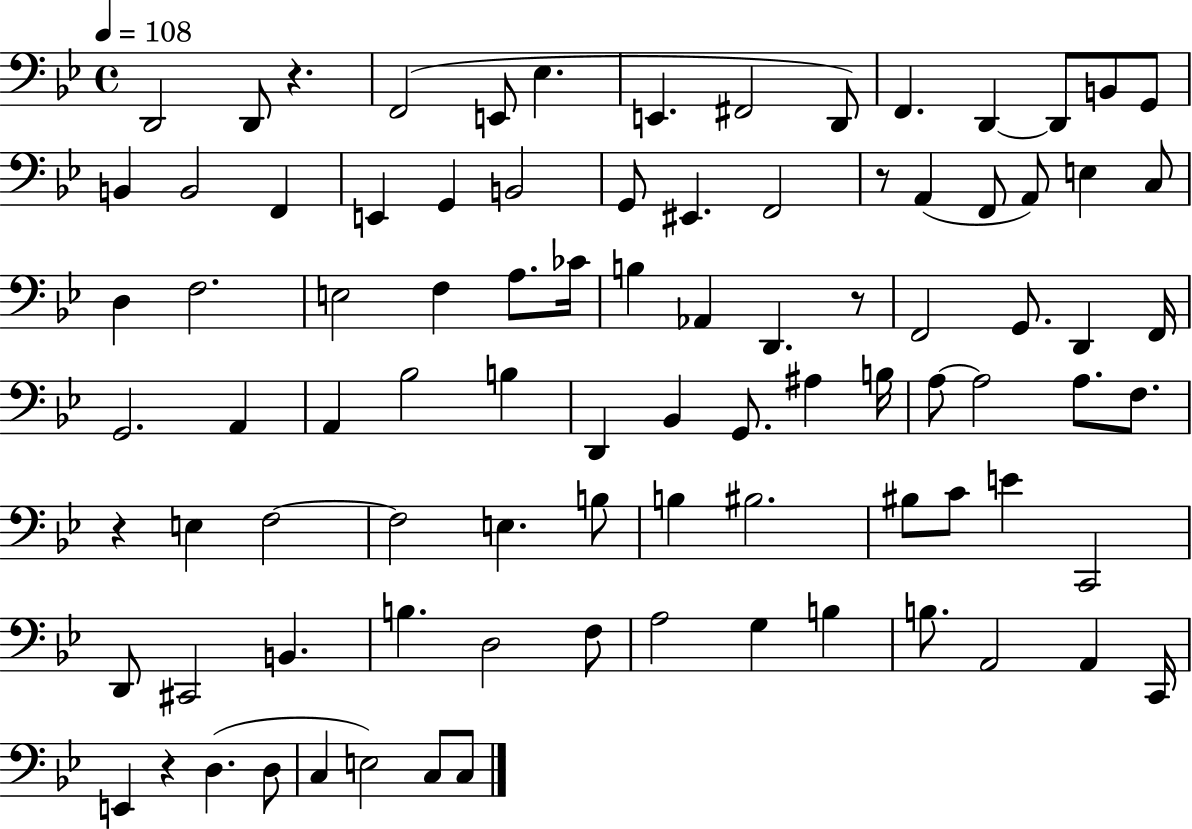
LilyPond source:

{
  \clef bass
  \time 4/4
  \defaultTimeSignature
  \key bes \major
  \tempo 4 = 108
  d,2 d,8 r4. | f,2( e,8 ees4. | e,4. fis,2 d,8) | f,4. d,4~ d,8 b,8 g,8 | \break b,4 b,2 f,4 | e,4 g,4 b,2 | g,8 eis,4. f,2 | r8 a,4( f,8 a,8) e4 c8 | \break d4 f2. | e2 f4 a8. ces'16 | b4 aes,4 d,4. r8 | f,2 g,8. d,4 f,16 | \break g,2. a,4 | a,4 bes2 b4 | d,4 bes,4 g,8. ais4 b16 | a8~ a2 a8. f8. | \break r4 e4 f2~ | f2 e4. b8 | b4 bis2. | bis8 c'8 e'4 c,2 | \break d,8 cis,2 b,4. | b4. d2 f8 | a2 g4 b4 | b8. a,2 a,4 c,16 | \break e,4 r4 d4.( d8 | c4 e2) c8 c8 | \bar "|."
}